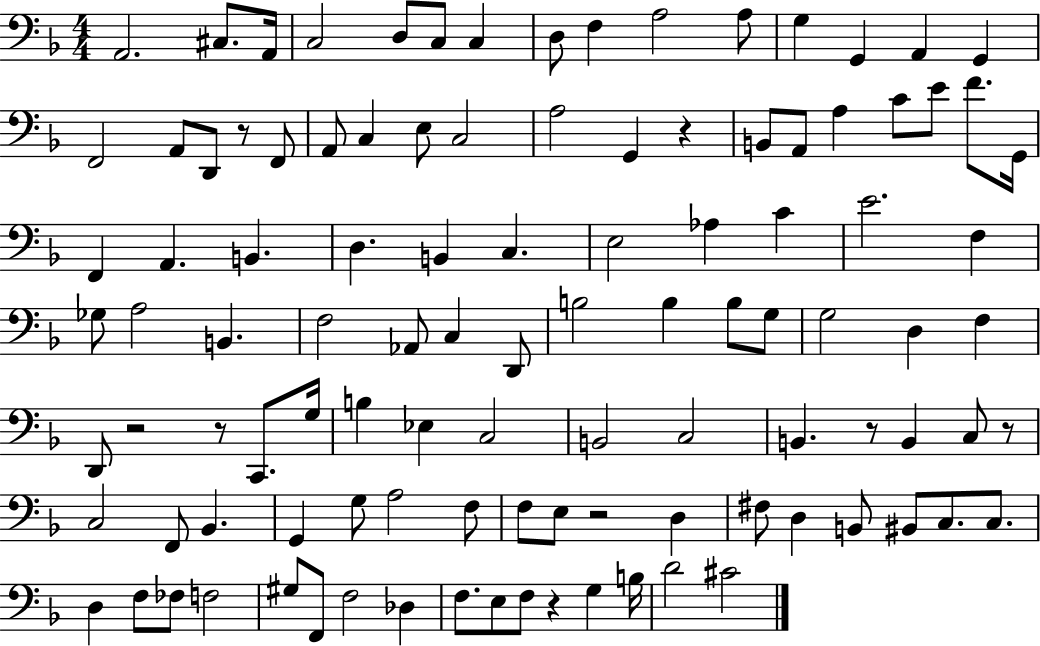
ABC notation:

X:1
T:
M:4/4
L:1/8
K:F clef=bass
A,,6 ^C,3/2 A,,/2 | C,4 D, C, C,2 | D, F,2 A,4 A, | G,2 G,,2 A,,2 G,,2 |
F,,4 A,, D,, z F,, | A,, C,2 E, C,4 | A,4 G,,2 z2 | =B,, A,, A,2 C E F3/2 G,,/2 |
F,,2 A,,3 =B,,3 | D,3 =B,,2 C,3 | E,4 _A,2 C2 | E6 F,2 |
_G, A,4 =B,,3 | F,4 _A,, C,2 D,, | =B,4 =B,2 =B, G, | G,4 D,2 F,2 |
D,, z4 z C,,3/2 G,/2 | =B,2 _E,2 C,4 | =B,,4 C,4 | =B,,3 z =B,,2 C, z |
C,4 F,, B,,3 | G,,2 G, A,4 F, | F, E, z4 D,2 | ^F, D,2 =B,, ^B,, C,3/2 C,3/2 |
D,2 F, _F, =F,4 | ^G, F,, F,4 _D,2 | F,3/2 E, F, z2 G,2 =B,/2 | D4 ^C4 |]